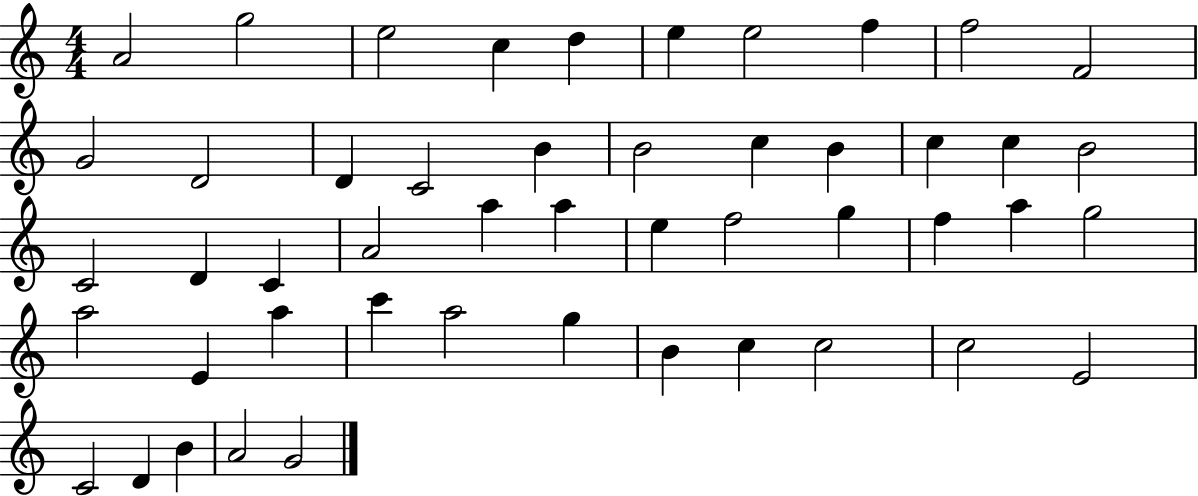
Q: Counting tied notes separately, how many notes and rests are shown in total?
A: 49